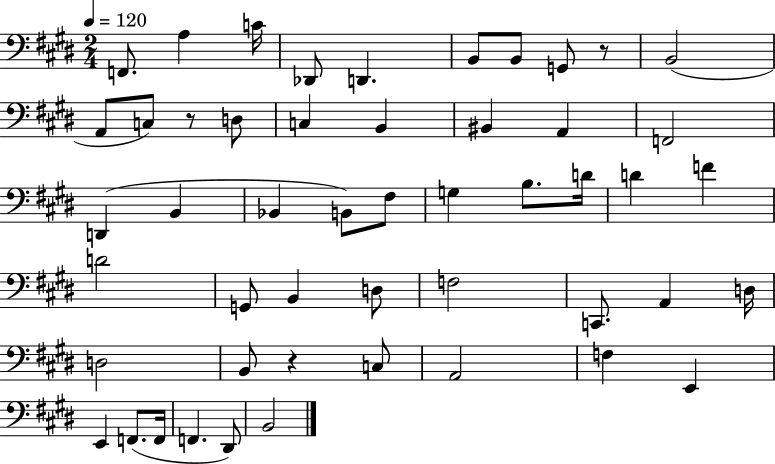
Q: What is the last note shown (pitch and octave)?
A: B2